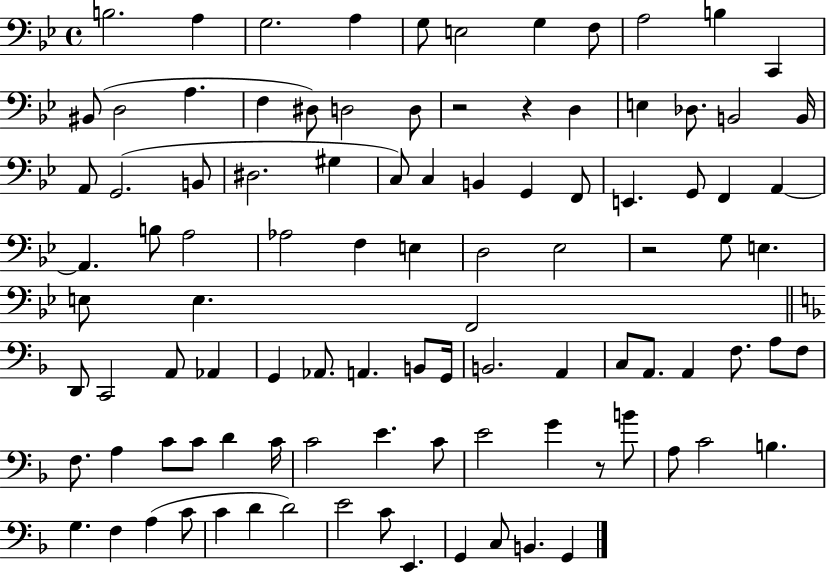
{
  \clef bass
  \time 4/4
  \defaultTimeSignature
  \key bes \major
  b2. a4 | g2. a4 | g8 e2 g4 f8 | a2 b4 c,4 | \break bis,8( d2 a4. | f4 dis8) d2 d8 | r2 r4 d4 | e4 des8. b,2 b,16 | \break a,8 g,2.( b,8 | dis2. gis4 | c8) c4 b,4 g,4 f,8 | e,4. g,8 f,4 a,4~ | \break a,4. b8 a2 | aes2 f4 e4 | d2 ees2 | r2 g8 e4. | \break e8 e4. f,2 | \bar "||" \break \key d \minor d,8 c,2 a,8 aes,4 | g,4 aes,8. a,4. b,8 g,16 | b,2. a,4 | c8 a,8. a,4 f8. a8 f8 | \break f8. a4 c'8 c'8 d'4 c'16 | c'2 e'4. c'8 | e'2 g'4 r8 b'8 | a8 c'2 b4. | \break g4. f4 a4( c'8 | c'4 d'4 d'2) | e'2 c'8 e,4. | g,4 c8 b,4. g,4 | \break \bar "|."
}